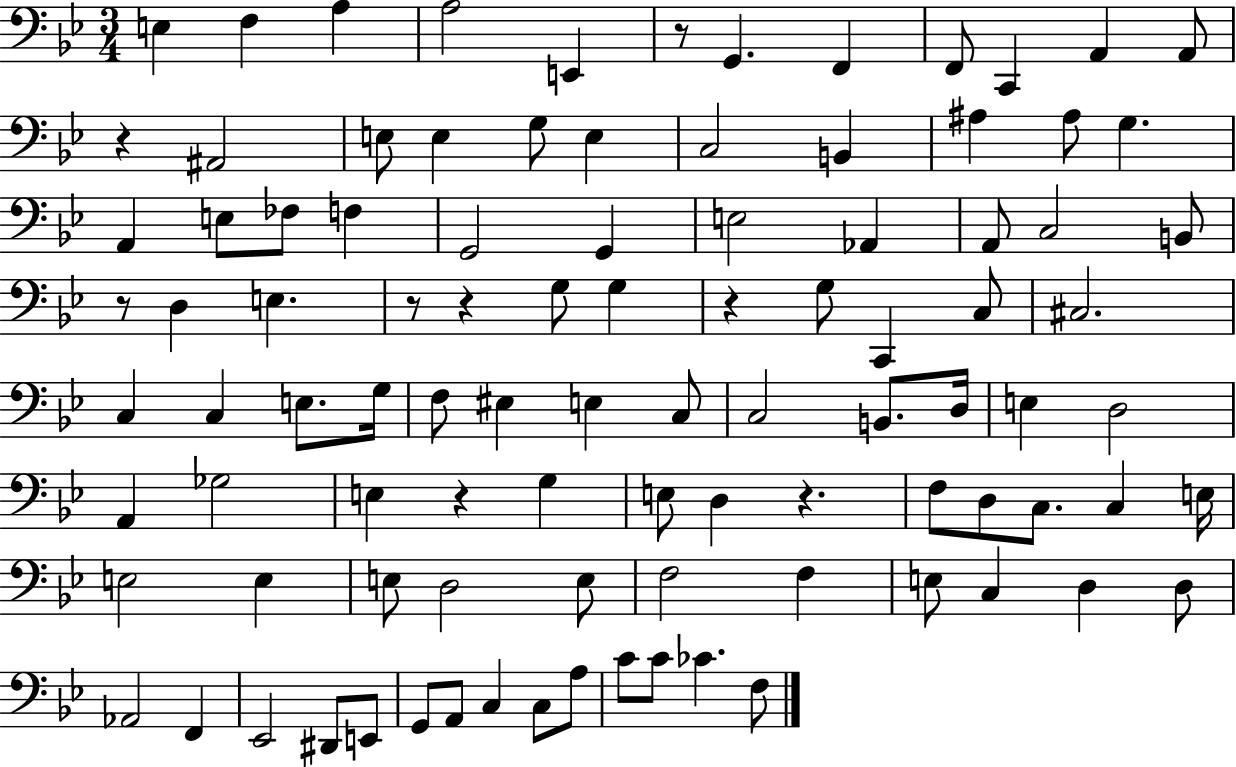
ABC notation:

X:1
T:
M:3/4
L:1/8
K:Bb clef=bass
=E,2 F,2 A,2 | A,4 =E,,2 | z G,,3 F,,2 | F,, C,,2 A,,2 A,, |
z2 ^A,,4 | =E, =E,2 G, =E,2 | C,4 =B,,2 | ^A,2 ^A, G,3 |
A,,2 =E, _F, =F,2 | G,,4 G,,2 | =E,4 _A,,2 | A,, C,4 =B,, |
z D,2 =E,3 | z z2 G, G,2 | z2 G, C,,2 C, | ^C,6 |
C,2 C,2 =E,3/2 G,/2 | F, ^E,2 =E,2 C, | C,4 =B,,3/2 D,/2 | =E,2 D,4 |
A,,2 _G,4 | =E,2 z2 G,2 | =E, D,2 z3 | F, D, C,3/2 C,2 =E,/2 |
=E,4 =E,2 | =E, D,4 =E, | F,4 F,2 | =E, C,2 D,2 D, |
_A,,4 F,,2 | E,,4 ^D,, =E,, | G,, A,, C,2 C, A, | C C _C3 F, |]